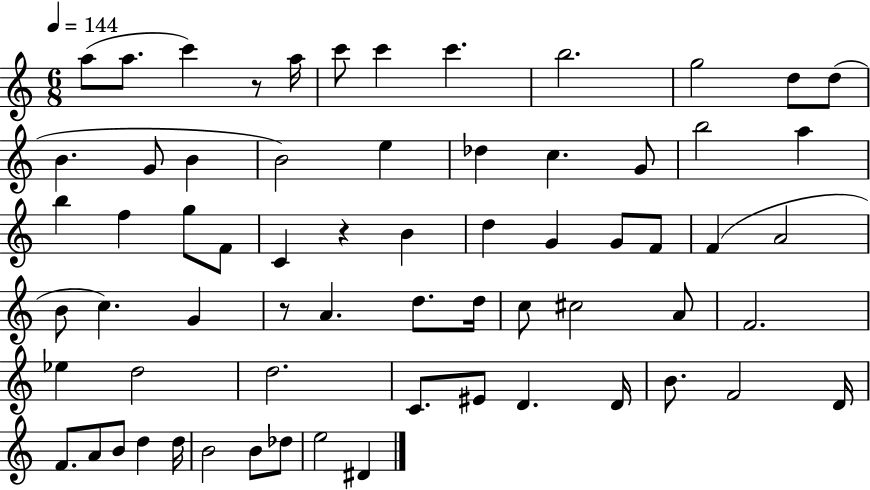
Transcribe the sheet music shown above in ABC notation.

X:1
T:
M:6/8
L:1/8
Q:1/4=144
K:C
(a a3/2 c'2) z a/2 | c' c'2 c'3 | b6 | g4 d (d |
B3 G B2 | B4) e2 | _d2 c3 G | b4 a2 |
b2 f2 g F | C2 z2 B2 | d2 G2 G F | (F2 A4 |
B c3) G2 | z A3 d3/2 d/2 | c ^c4 A | F6 |
_e2 d4 | d6 | C3/2 ^E D3 D/2 | B3/2 F4 D/2 |
F3/2 A B d2 d/2 | B4 B _d | e4 ^D2 |]